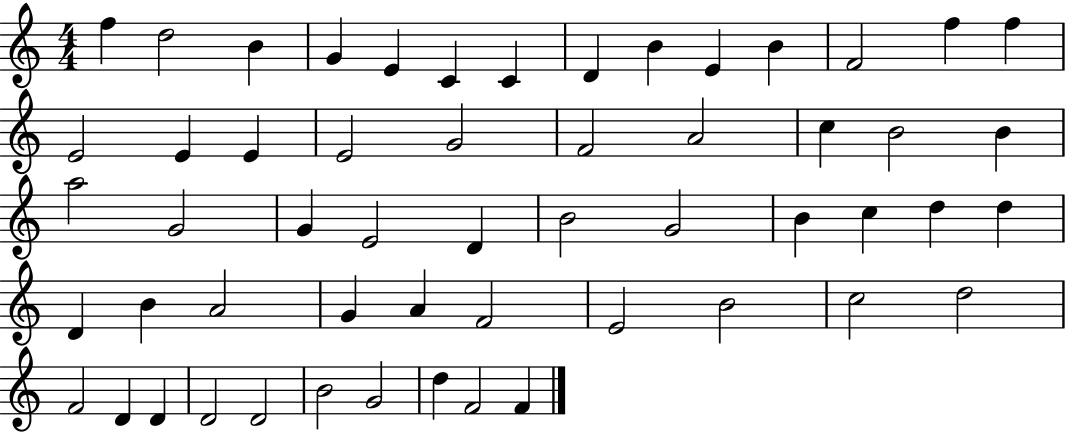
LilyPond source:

{
  \clef treble
  \numericTimeSignature
  \time 4/4
  \key c \major
  f''4 d''2 b'4 | g'4 e'4 c'4 c'4 | d'4 b'4 e'4 b'4 | f'2 f''4 f''4 | \break e'2 e'4 e'4 | e'2 g'2 | f'2 a'2 | c''4 b'2 b'4 | \break a''2 g'2 | g'4 e'2 d'4 | b'2 g'2 | b'4 c''4 d''4 d''4 | \break d'4 b'4 a'2 | g'4 a'4 f'2 | e'2 b'2 | c''2 d''2 | \break f'2 d'4 d'4 | d'2 d'2 | b'2 g'2 | d''4 f'2 f'4 | \break \bar "|."
}